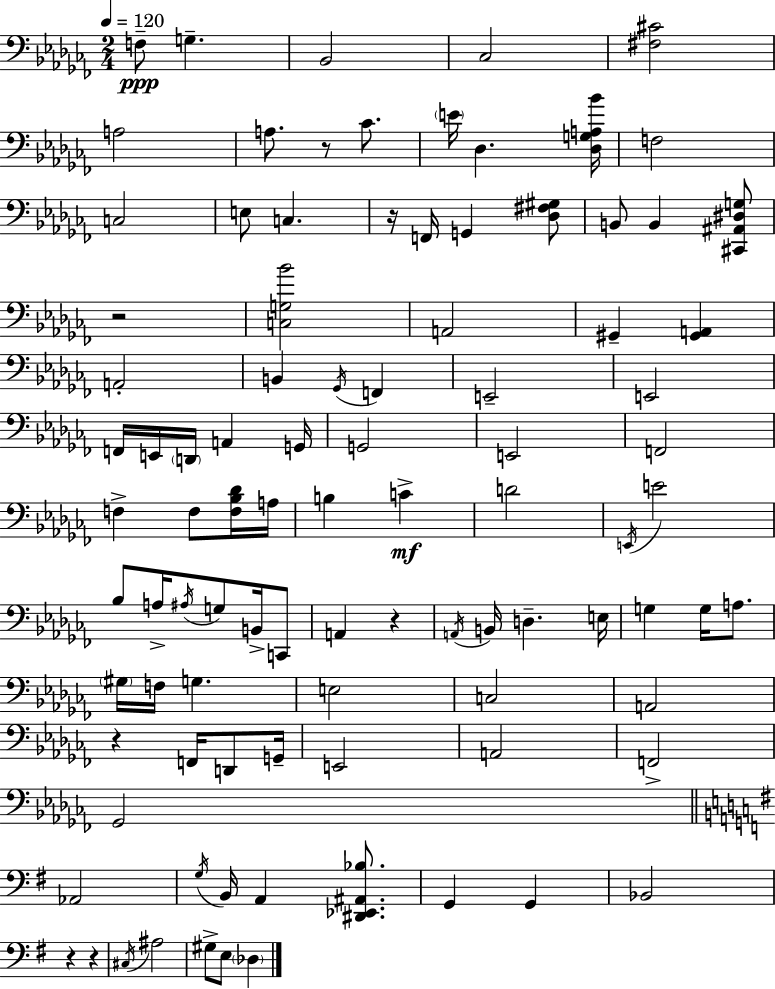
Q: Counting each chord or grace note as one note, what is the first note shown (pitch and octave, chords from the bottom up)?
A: F3